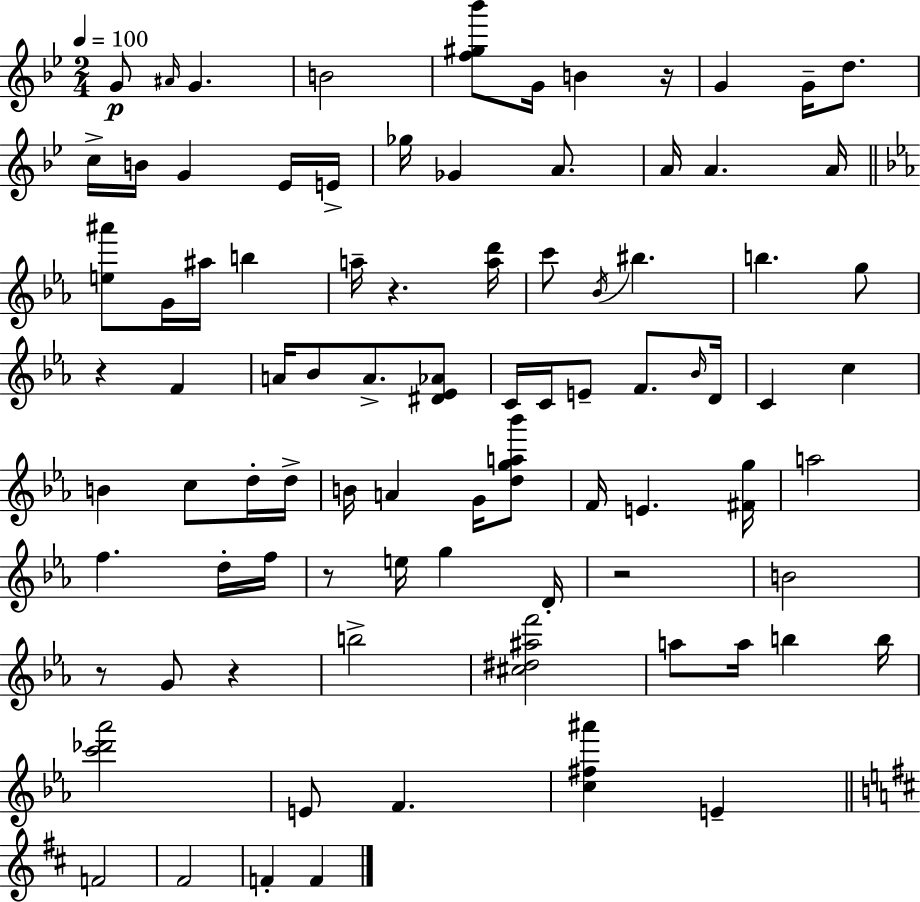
X:1
T:
M:2/4
L:1/8
Q:1/4=100
K:Gm
!p!G {^A/2} G3 | =B4 | [f^gb'] =G/2 =B2 z/2 | G2 !tenuto!G/2 d3/2 |
!accent!c/2 =B/2 G2 E/2 !accent!=E/2 | _g/2 _G2 A3/2 | A/2 A3 A/2 ||
K:Cm
[=e^a'] G/2 ^a/2 =b2 | !tenuto!=a/2 z3 [=ad']/2 | c' {/B/2} ^b3 | =b3 g |
z2 F2 | =A/2 B !accent!=A3/2 [^DE_A] | C/2 C/2 !tenuto!=E F3/2 {B/2} D/2 | C2 c2 |
=B2 c .d/2 !accent!d/2 | =B/2 =A2 G/2 [dg=a_b'] | F/2 =E3 [^Fg]/2 | =a4 |
f3 .d/2 f/2 | z =e/2 g2 .D/2 | z4 | =B4 |
z G z2 | !accent!=b4 | [^c^d^af']4 | =a =a/2 =b2 =b/2 |
[c'_d'a']4 | =E F3 | [c^f^a']2 !tenuto!=E2 ||
K:Bm
=F4 | F4 | .=F2 =F2 |]